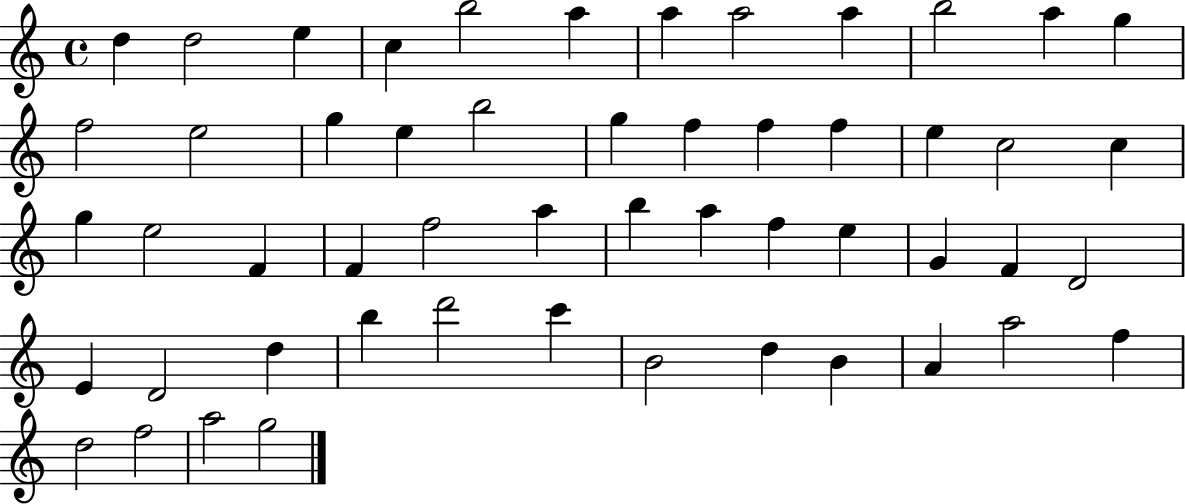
X:1
T:
M:C
L:1/8
K:C
d2 d4 e2 | c2 b4 a2 | a2 a4 a2 | b4 a2 g2 |
f4 e4 | g2 e2 b4 | g2 f2 f2 f2 | e2 c4 c2 |
g2 e4 F2 | F2 f4 a2 | b2 a2 f2 e2 | G2 F2 D4 |
E2 D4 d2 | b2 d'4 c'2 | B4 d2 B2 | A2 a4 f2 |
d4 f4 | a4 g4 |]